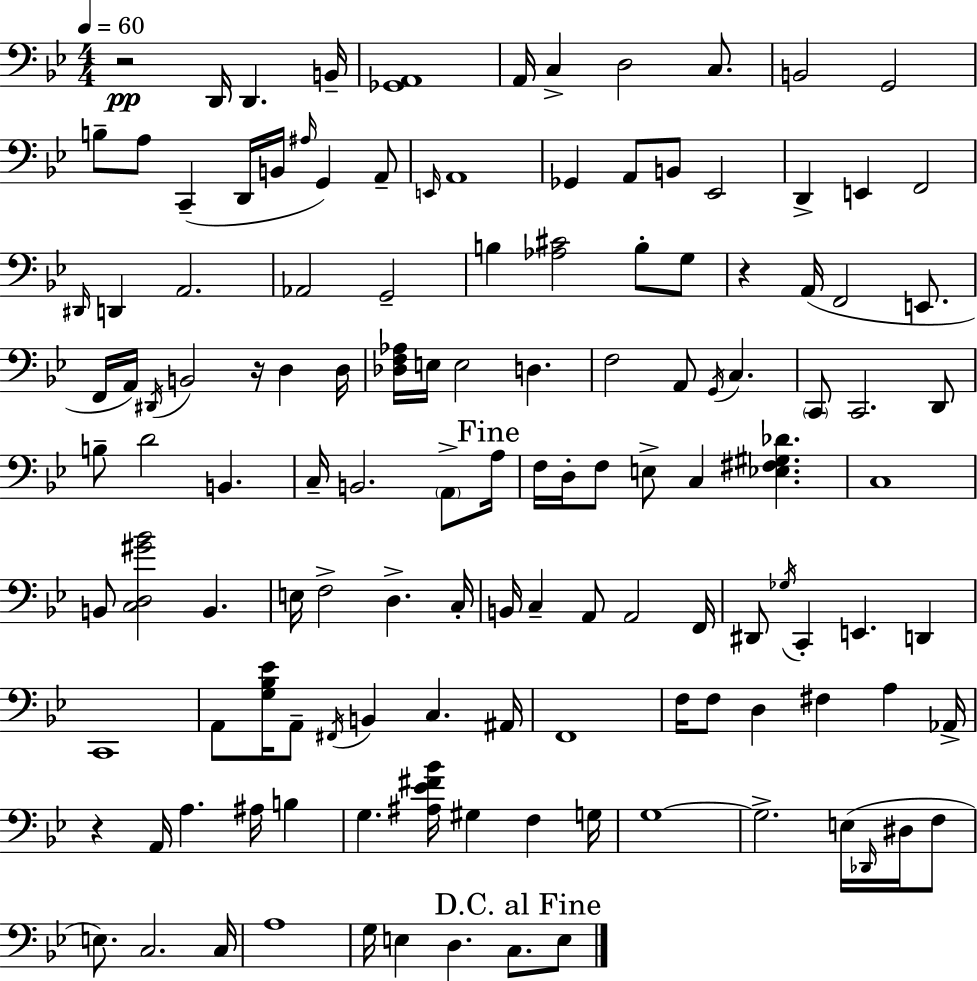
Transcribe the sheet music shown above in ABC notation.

X:1
T:
M:4/4
L:1/8
Q:1/4=60
K:Bb clef=bass
!pp!z4 D,,/2 D,,3 !tenuto!=B,,/2 | [_G,,A,,]8 | A,,/2 !accent!C,2 D,4 C,3/2 | =B,,4 G,,4 |
!tenuto!=B, A, (!tenuto!C,,2 D,,/2 =B,,/2 {^A,/2} G,,2) !tenuto!=A,, | {=E,,/2} A,,8 | _G,,2 A,, =B,, E,,4 | !accent!D,,2 =E,,2 F,,4 |
{^D,,/2} =D,,2 A,,6 | _A,,4 !tenuto!G,,4 | =B,2 [_A,^C]4 .=B, G, | z2 (A,,/2 F,,4 =E,,3/2 |
F,,/2 A,,/2) {/^D,,/2} =B,,4 z/2 =D,2 =D,/2 | [_D,F,_A,]/2 =E,/2 =E,4 =D,3 | F,4 A,, {/G,,/2} C,3 | C,, C,,6 D,, |
!tenuto!=B, D4 =B,,3 | !tenuto!C,/2 =B,,6 !accent!A,, A,/2 "^Fine"| F,/2 .D,/2 F, !accent!=E, C,2 [_E,^F,^G,_D]3 | C,8 |
=B,, [C,D,^G_B]4 =B,,3 | =E,/2 !accent!F,4 !accent!D,3 .C,/2 | =B,,/2 !tenuto!C,2 A,, A,,4 F,,/2 | ^D,, {/_G,/2} .C,,2 =E,,3 =D,,2 |
C,,8 | A,, [G,B,E]/2 !tenuto!A,, {/^F,,/2} =B,,2 C,3 ^A,,/2 | F,,8 | F,/2 F, D,2 ^F,2 A,2 !accent!_A,,/2 |
z2 A,,/2 A,3 ^A,/2 =B,2 | G,3 [^A,E^FB]/2 ^G,2 =F,2 =G,/2 | G,8- | !accent!G,6 (=E,/2 {_D,,/2} ^D,/2 F, |
=E,3/2) C,6 C,/2 | A,8 | G,/2 =E,2 D,3 C,3/2 =E, "^D.C. al Fine"|]